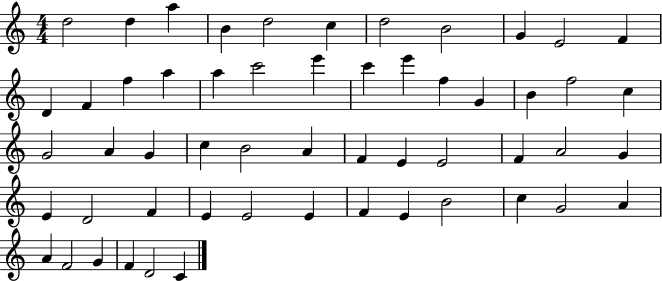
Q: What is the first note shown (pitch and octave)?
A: D5